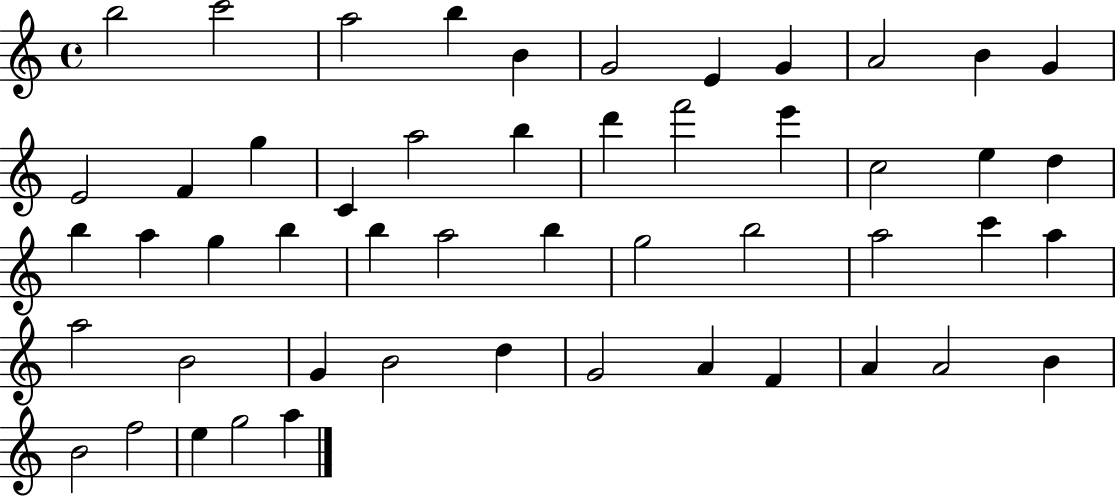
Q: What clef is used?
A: treble